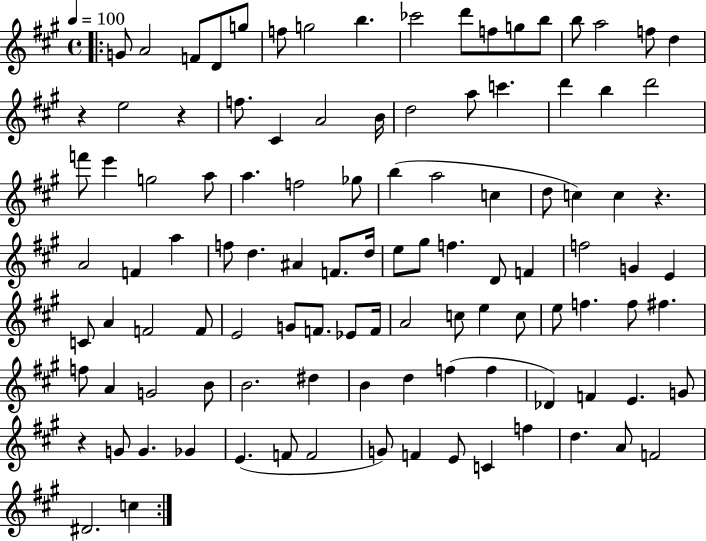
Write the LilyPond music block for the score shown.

{
  \clef treble
  \time 4/4
  \defaultTimeSignature
  \key a \major
  \tempo 4 = 100
  \repeat volta 2 { \bar ".|:" g'8 a'2 f'8 d'8 g''8 | f''8 g''2 b''4. | ces'''2 d'''8 f''8 g''8 b''8 | b''8 a''2 f''8 d''4 | \break r4 e''2 r4 | f''8. cis'4 a'2 b'16 | d''2 a''8 c'''4. | d'''4 b''4 d'''2 | \break f'''8 e'''4 g''2 a''8 | a''4. f''2 ges''8 | b''4( a''2 c''4 | d''8 c''4) c''4 r4. | \break a'2 f'4 a''4 | f''8 d''4. ais'4 f'8. d''16 | e''8 gis''8 f''4. d'8 f'4 | f''2 g'4 e'4 | \break c'8 a'4 f'2 f'8 | e'2 g'8 f'8. ees'8 f'16 | a'2 c''8 e''4 c''8 | e''8 f''4. f''8 fis''4. | \break f''8 a'4 g'2 b'8 | b'2. dis''4 | b'4 d''4 f''4( f''4 | des'4) f'4 e'4. g'8 | \break r4 g'8 g'4. ges'4 | e'4.( f'8 f'2 | g'8) f'4 e'8 c'4 f''4 | d''4. a'8 f'2 | \break dis'2. c''4 | }
}